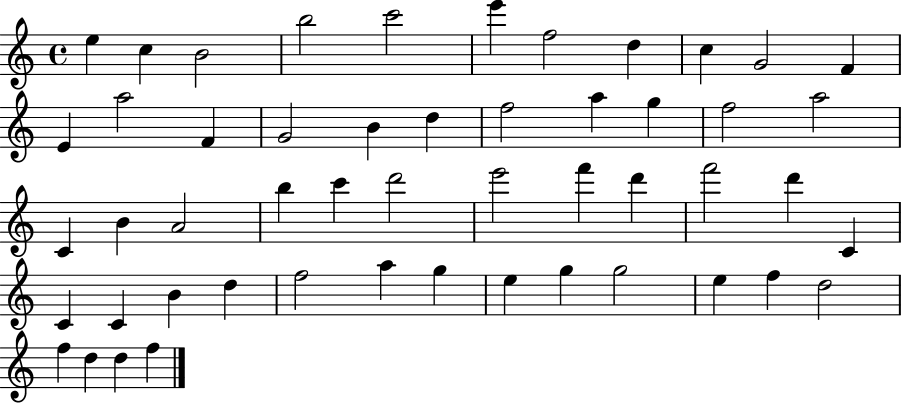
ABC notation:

X:1
T:
M:C
L:1/8
K:C
e2 c2 B4 | b4 c'4 | e'2 f4 d2 | c2 G4 F2 |
E2 a4 F2 | G4 B2 d2 | f4 a2 g2 | f4 a4 |
C2 B2 A4 | b2 c'2 d'4 | e'4 f'2 d'2 | f'4 d'2 C2 |
C2 C2 B2 d2 | f4 a2 g2 | e2 g2 g4 | e2 f2 d4 |
f2 d2 d2 f2 |]